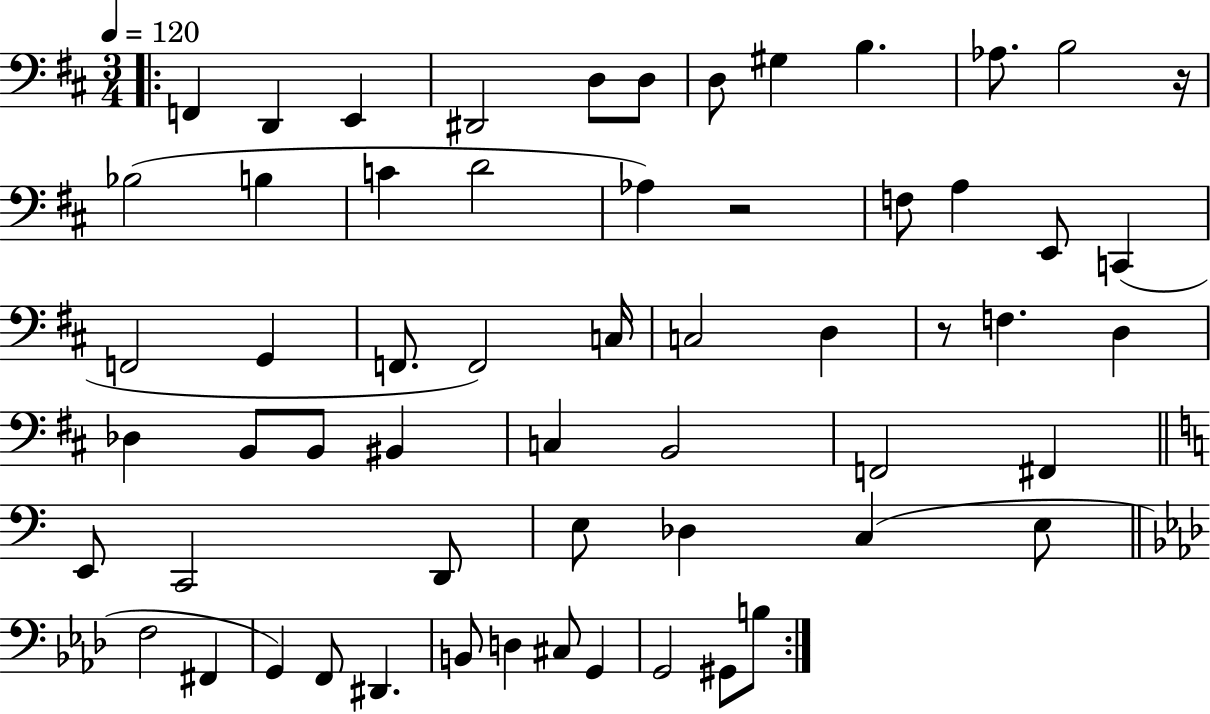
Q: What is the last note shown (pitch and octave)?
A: B3